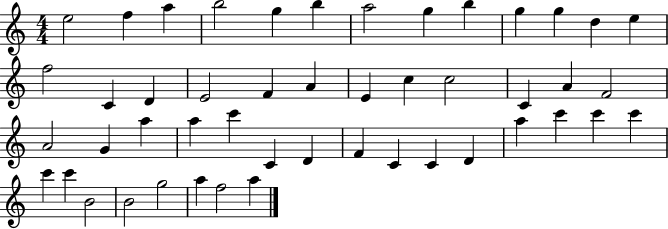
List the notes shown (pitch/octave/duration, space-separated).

E5/h F5/q A5/q B5/h G5/q B5/q A5/h G5/q B5/q G5/q G5/q D5/q E5/q F5/h C4/q D4/q E4/h F4/q A4/q E4/q C5/q C5/h C4/q A4/q F4/h A4/h G4/q A5/q A5/q C6/q C4/q D4/q F4/q C4/q C4/q D4/q A5/q C6/q C6/q C6/q C6/q C6/q B4/h B4/h G5/h A5/q F5/h A5/q